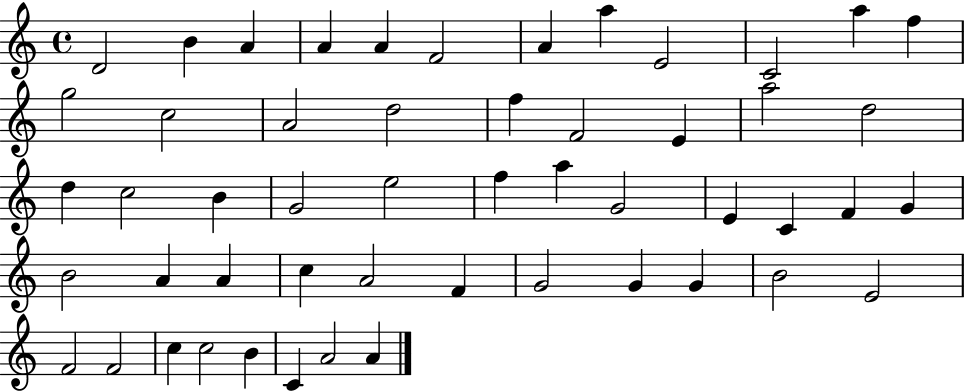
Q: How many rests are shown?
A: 0